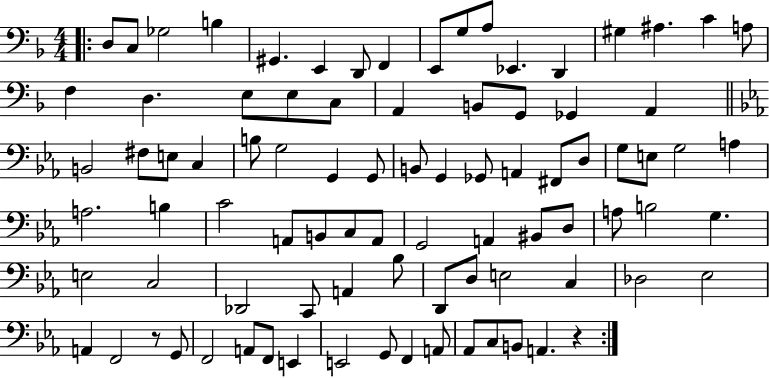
X:1
T:
M:4/4
L:1/8
K:F clef=bass
|: D, C, _G,4 =B,2 | ^G,,3 E,,2 D,, F,,2 | E,, G, A, _E,,3 D,,2 | ^G,2 ^A,3 C2 =A, |
F,2 D,3 E, E, C, | A,,2 =B,, G,, _G,,2 A,,2 ||
K:Cm clef=bass
=B,,4 ^F, =E, C,2 | =B, G,4 G,,2 G,, | =B,, G,,2 _G,, =A,,2 ^F,, D, | G, =E, G,4 =A,2 |
=A,6 =B,2 | C4 =A,, =B,, C, =A,, | G,,4 =A,,2 ^B,, D, | =A, =B,4 G,3 |
=E,4 C,4 | _D,,4 C,, =A,,2 B, | D,, D, =E,4 C,2 | _D,4 E,4 |
=A,,2 F,,4 z G,, | F,,4 =A,, F,, =E,,2 | =E,,4 G,, F,,2 =A,, | A,, C, =B,, =A,,3 z2 :|